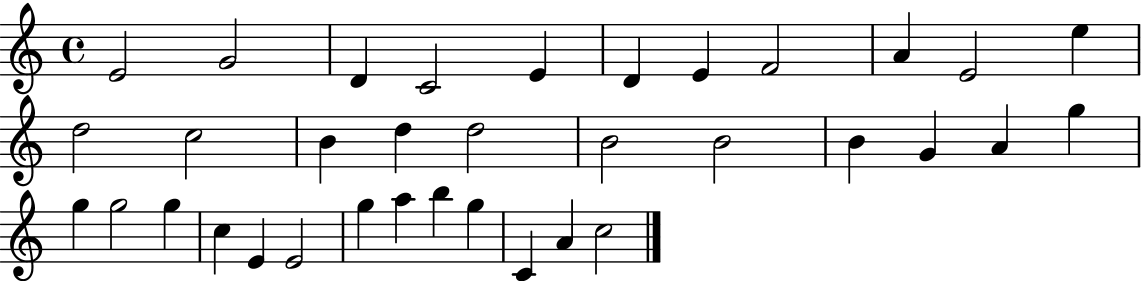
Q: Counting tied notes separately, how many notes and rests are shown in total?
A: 35